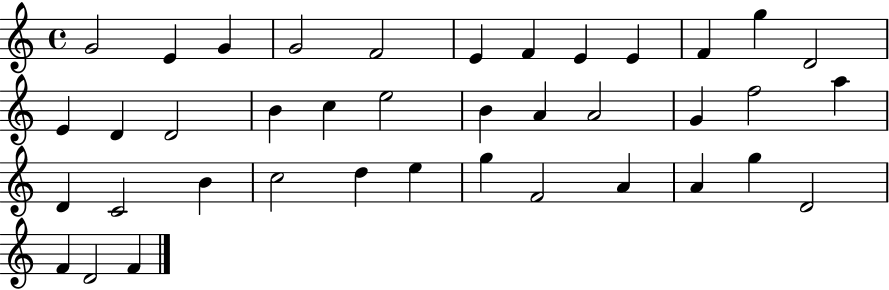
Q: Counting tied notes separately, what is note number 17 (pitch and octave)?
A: C5